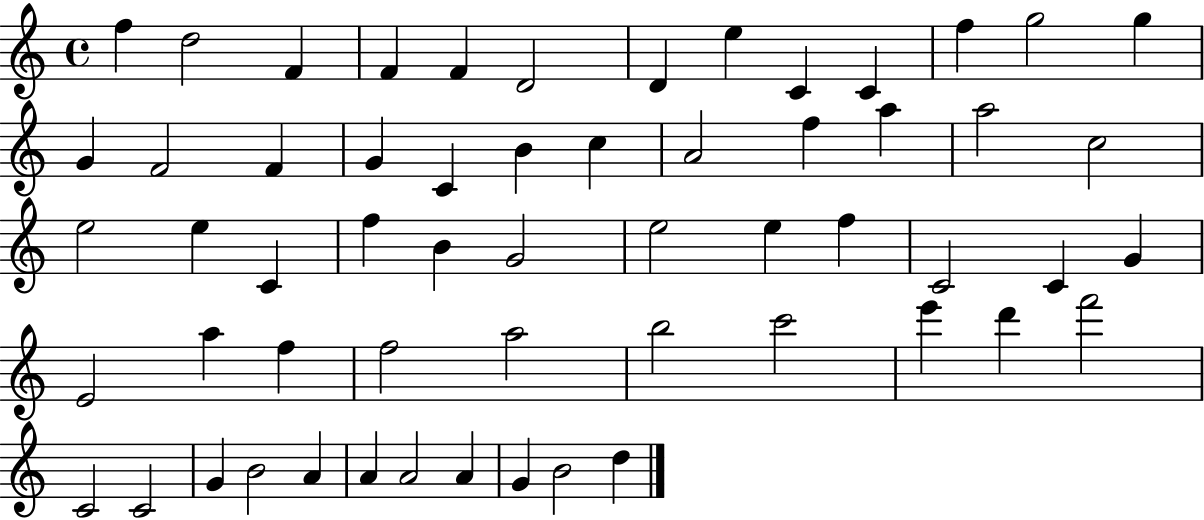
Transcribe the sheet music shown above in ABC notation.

X:1
T:
M:C
L:1/8
K:C
f2 d4 F2 | F2 F2 D4 | D2 e2 C2 C2 | f2 g4 g2 |
G2 F4 F2 | G2 C2 B2 c2 | A4 f2 a2 | a4 c4 |
e4 e2 C2 | f2 B2 G4 | e4 e2 f2 | C4 C2 G2 |
E4 a2 f2 | f4 a4 | b4 c'4 | e'2 d'2 f'4 |
C4 C4 | G2 B4 A2 | A2 A4 A2 | G2 B4 d2 |]